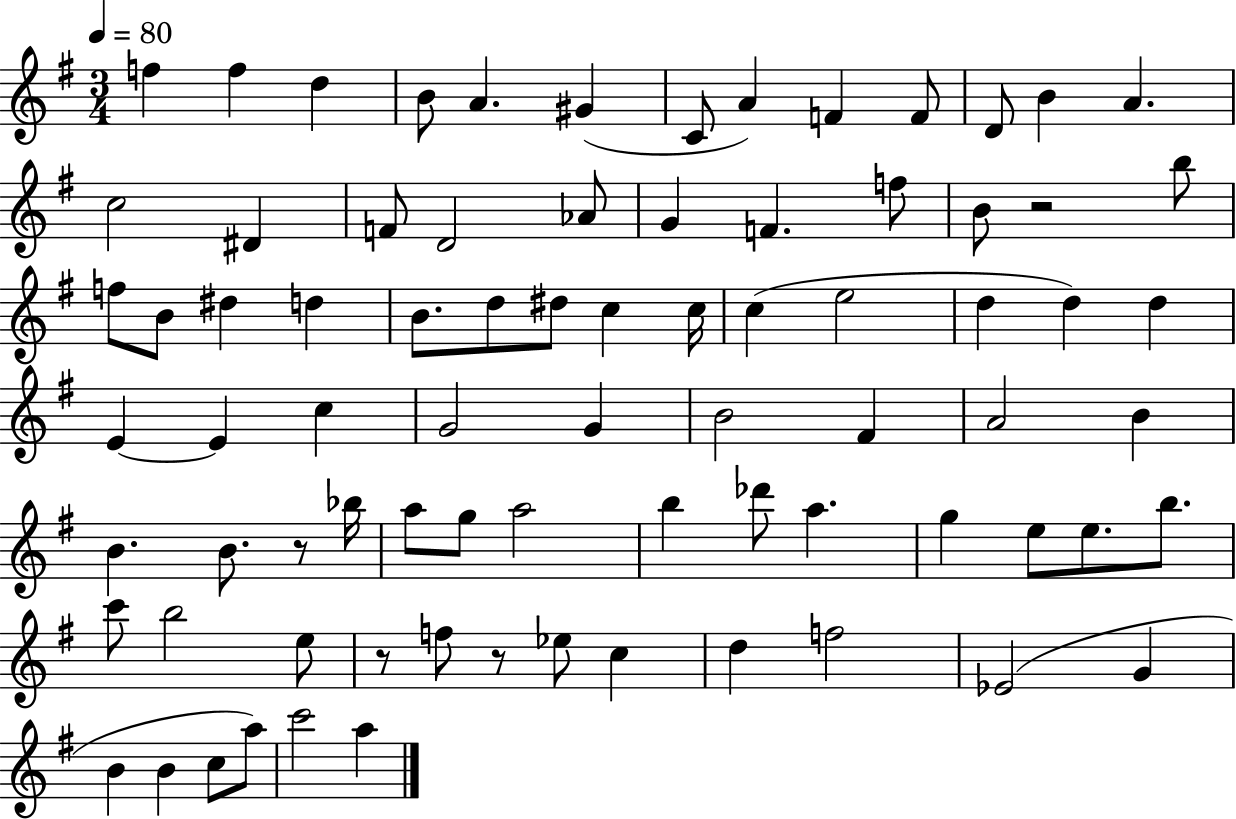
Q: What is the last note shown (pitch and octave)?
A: A5